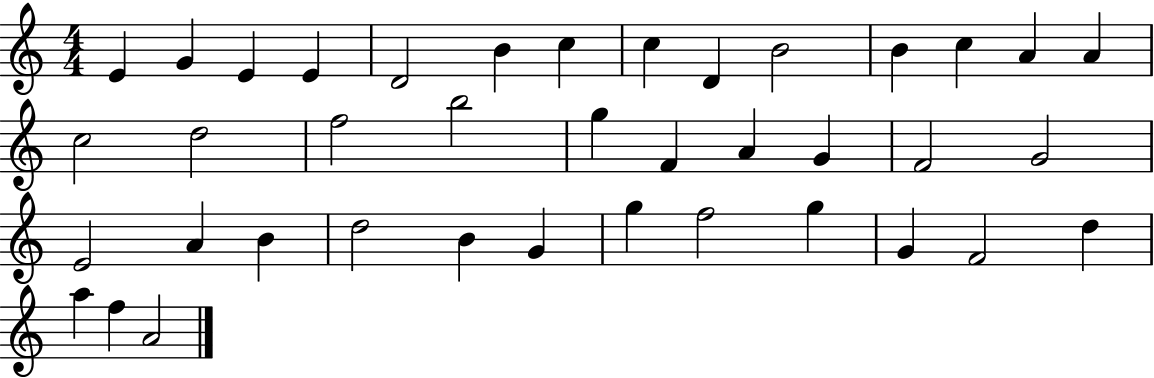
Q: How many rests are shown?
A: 0